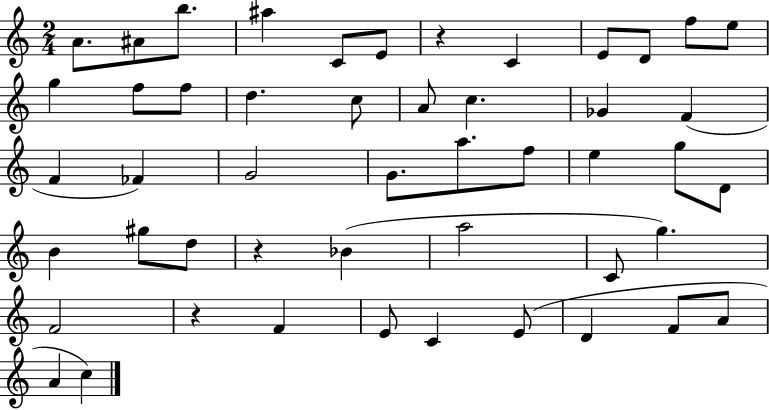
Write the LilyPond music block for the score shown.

{
  \clef treble
  \numericTimeSignature
  \time 2/4
  \key c \major
  a'8. ais'8 b''8. | ais''4 c'8 e'8 | r4 c'4 | e'8 d'8 f''8 e''8 | \break g''4 f''8 f''8 | d''4. c''8 | a'8 c''4. | ges'4 f'4( | \break f'4 fes'4) | g'2 | g'8. a''8. f''8 | e''4 g''8 d'8 | \break b'4 gis''8 d''8 | r4 bes'4( | a''2 | c'8 g''4.) | \break f'2 | r4 f'4 | e'8 c'4 e'8( | d'4 f'8 a'8 | \break a'4 c''4) | \bar "|."
}